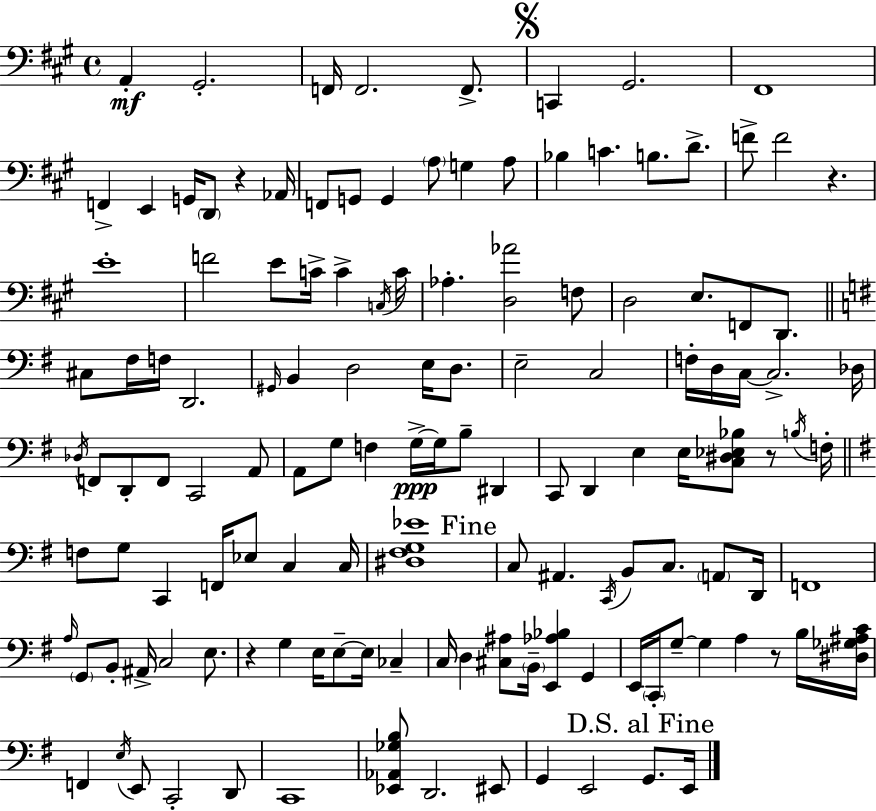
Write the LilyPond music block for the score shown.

{
  \clef bass
  \time 4/4
  \defaultTimeSignature
  \key a \major
  a,4-.\mf gis,2.-. | f,16 f,2. f,8.-> | \mark \markup { \musicglyph "scripts.segno" } c,4 gis,2. | fis,1 | \break f,4-> e,4 g,16 \parenthesize d,8 r4 aes,16 | f,8 g,8 g,4 \parenthesize a8 g4 a8 | bes4 c'4. b8. d'8.-> | f'8-> f'2 r4. | \break e'1-. | f'2 e'8 c'16-> c'4-> \acciaccatura { c16 } c'16 | aes4.-. <d aes'>2 f8 | d2 e8. f,8 d,8. | \break \bar "||" \break \key e \minor cis8 fis16 f16 d,2. | \grace { gis,16 } b,4 d2 e16 d8. | e2-- c2 | f16-. d16 c16~ c2.-> des16 | \break \acciaccatura { des16 } f,8 d,8-. f,8 c,2 a,8 | a,8 g8 f4 g16->~\ppp g16 b8-- dis,4 | c,8 d,4 e4 e16 <c dis ees bes>8 r8 \acciaccatura { b16 } f16-. | \bar "||" \break \key e \minor f8 g8 c,4 f,16 ees8 c4 c16 | <dis fis g ees'>1 | \once \override Score.RehearsalMark.break-visibility = #begin-of-line-invisible \once \override Score.RehearsalMark.self-alignment-X = #RIGHT \mark "Fine" c8 ais,4. \acciaccatura { c,16 } b,8 c8. \parenthesize a,8 d,16 | f,1 | \break \grace { a16 } \parenthesize g,8 b,8-. ais,16-> c2 e8. | r4 g4 e16 e8--~ e16 ces4-- | c16 d4 <cis ais>8 \parenthesize b,16-- <e, aes bes>4 g,4 | e,16 \parenthesize c,16-. g8--~ g4 a4 r8 b16 <dis ges ais c'>16 | \break f,4 \acciaccatura { e16 } e,8 c,2-. d,8 | c,1 | <ees, aes, ges b>8 d,2. eis,8 | g,4 e,2 g,8. e,16 | \break \once \override Score.RehearsalMark.break-visibility = #begin-of-line-invisible \once \override Score.RehearsalMark.self-alignment-X = #RIGHT \mark "D.S. al Fine" \bar "|."
}